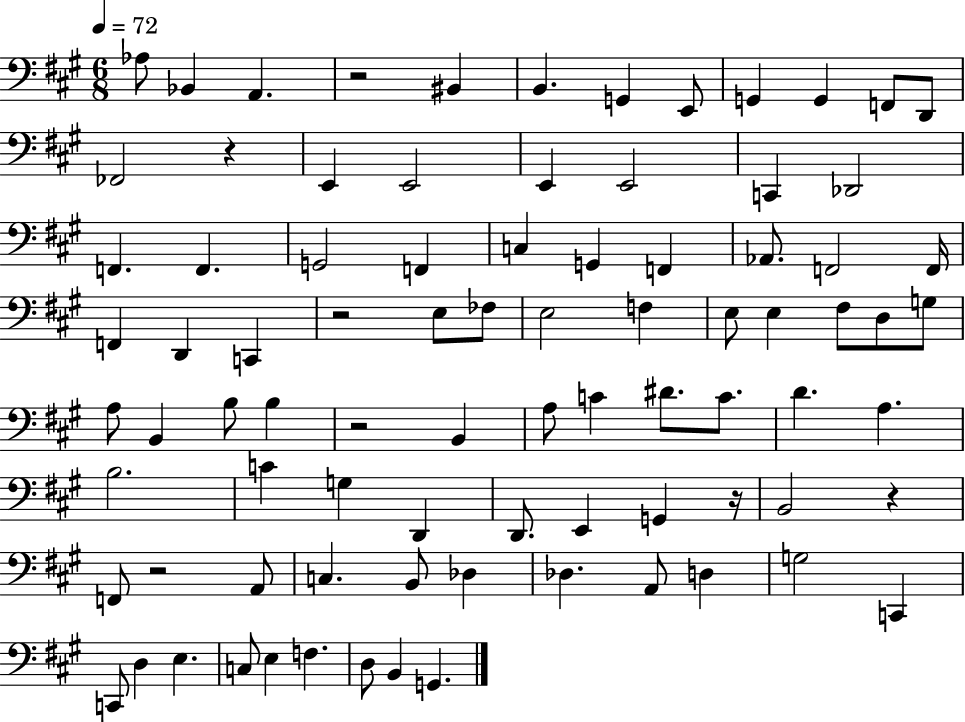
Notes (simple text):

Ab3/e Bb2/q A2/q. R/h B#2/q B2/q. G2/q E2/e G2/q G2/q F2/e D2/e Fb2/h R/q E2/q E2/h E2/q E2/h C2/q Db2/h F2/q. F2/q. G2/h F2/q C3/q G2/q F2/q Ab2/e. F2/h F2/s F2/q D2/q C2/q R/h E3/e Fb3/e E3/h F3/q E3/e E3/q F#3/e D3/e G3/e A3/e B2/q B3/e B3/q R/h B2/q A3/e C4/q D#4/e. C4/e. D4/q. A3/q. B3/h. C4/q G3/q D2/q D2/e. E2/q G2/q R/s B2/h R/q F2/e R/h A2/e C3/q. B2/e Db3/q Db3/q. A2/e D3/q G3/h C2/q C2/e D3/q E3/q. C3/e E3/q F3/q. D3/e B2/q G2/q.